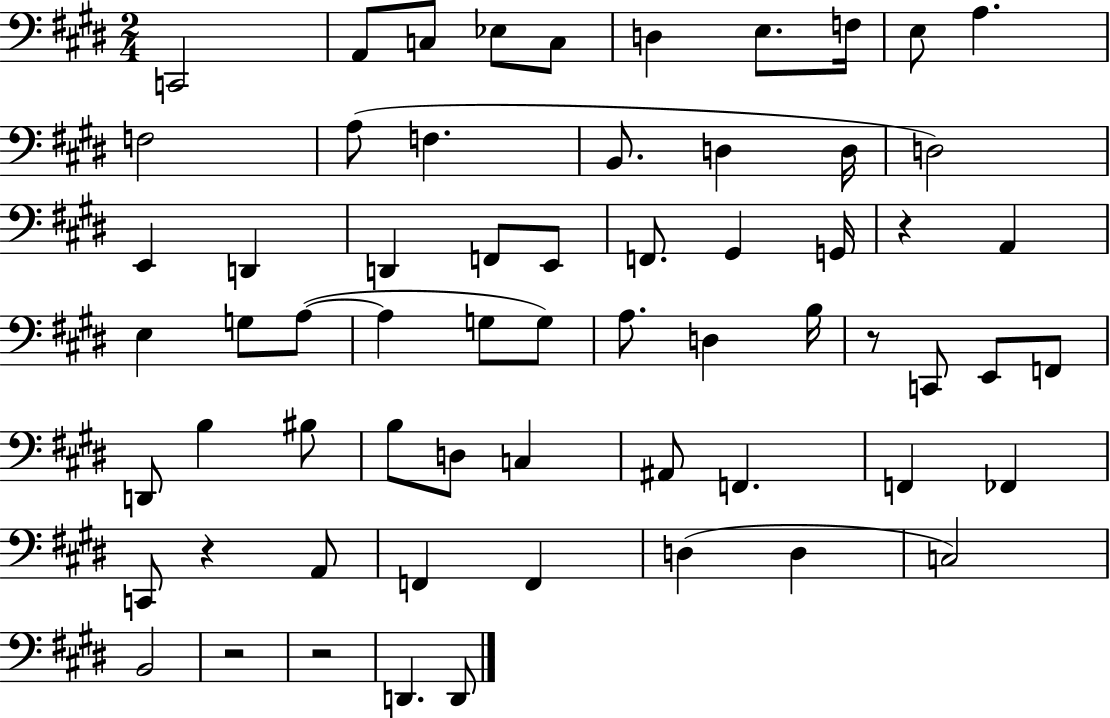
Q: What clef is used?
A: bass